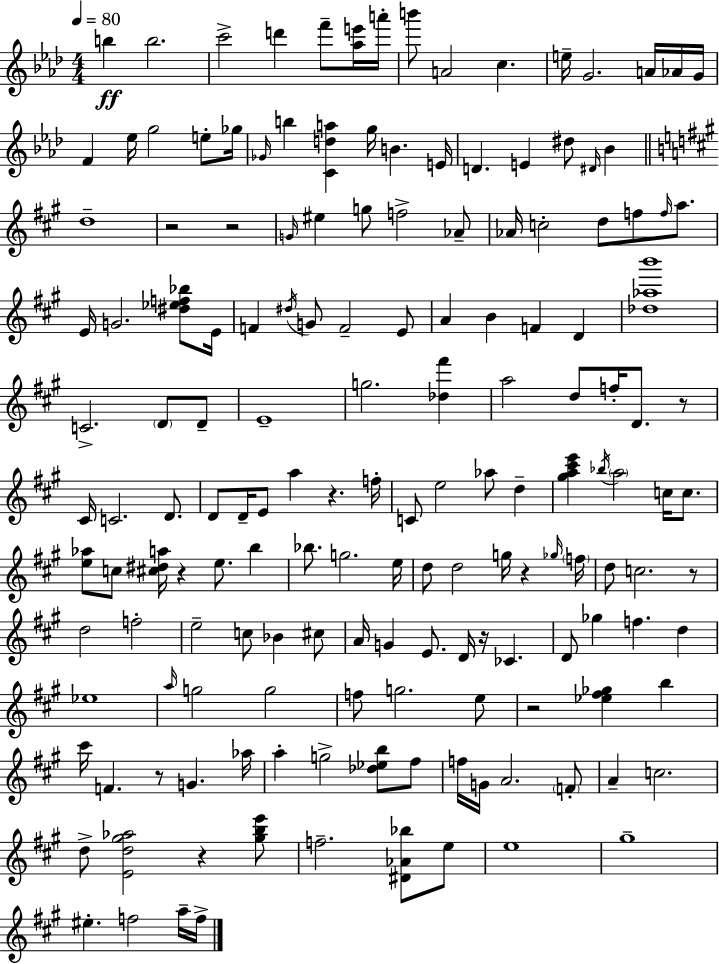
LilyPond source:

{
  \clef treble
  \numericTimeSignature
  \time 4/4
  \key aes \major
  \tempo 4 = 80
  b''4\ff b''2. | c'''2-> d'''4 f'''8-- <aes'' e'''>16 a'''16-. | b'''8 a'2 c''4. | e''16-- g'2. a'16 aes'16 g'16 | \break f'4 ees''16 g''2 e''8-. ges''16 | \grace { ges'16 } b''4 <c' d'' a''>4 g''16 b'4. e'16 | d'4. e'4 dis''8 \grace { dis'16 } bes'4 | \bar "||" \break \key a \major d''1-- | r2 r2 | \grace { g'16 } eis''4 g''8 f''2-> aes'8-- | aes'16 c''2-. d''8 f''8 \grace { f''16 } a''8. | \break e'16 g'2. <dis'' ees'' f'' bes''>8 e'16 | f'4 \acciaccatura { dis''16 } g'8 f'2-- e'8 | a'4 b'4 f'4 d'4 | <des'' aes'' b'''>1 | \break c'2.-> \parenthesize d'8 d'8-- | e'1-- | g''2. <des'' fis'''>4 | a''2 d''8 f''16-. d'8. r8 | \break cis'16 c'2. d'8. | d'8 d'16-- e'8 a''4 r4. f''16-. | c'8 e''2 aes''8 d''4-- | <gis'' a'' cis''' e'''>4 \acciaccatura { bes''16 } \parenthesize a''2 c''16 c''8. | \break <e'' aes''>8 c''8 <cis'' dis'' a''>16 r4 e''8. b''4 | bes''8. g''2. e''16 | d''8 d''2 g''16 r4 \grace { ges''16 } \parenthesize f''16 | d''8 c''2. r8 | \break d''2 f''2-. | e''2-- c''8 bes'4 cis''8 | a'16 g'4 e'8. d'16 r16 ces'4. | d'8 ges''4 f''4. d''4 | \break ees''1 | \grace { a''16 } g''2 g''2 | f''8 g''2. e''8 | r2 <ees'' fis'' ges''>4 b''4 | \break cis'''16 f'4. r8 g'4. aes''16 | a''4-. g''2-> <des'' ees'' b''>8 fis''8 | f''16 g'16 a'2. \parenthesize f'8-. | a'4-- c''2. | \break d''8-> <e' d'' gis'' aes''>2 r4 <gis'' b'' e'''>8 | f''2.-- <dis' aes' bes''>8 e''8 | e''1 | gis''1-- | \break eis''4.-. f''2 a''16-- f''16-> | \bar "|."
}